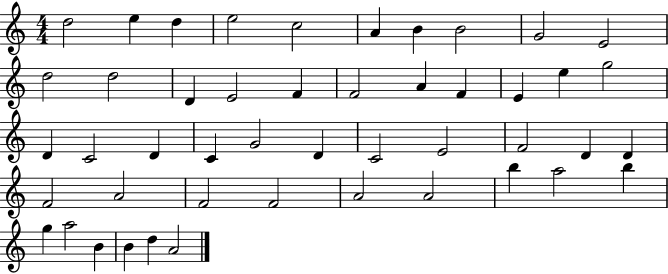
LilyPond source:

{
  \clef treble
  \numericTimeSignature
  \time 4/4
  \key c \major
  d''2 e''4 d''4 | e''2 c''2 | a'4 b'4 b'2 | g'2 e'2 | \break d''2 d''2 | d'4 e'2 f'4 | f'2 a'4 f'4 | e'4 e''4 g''2 | \break d'4 c'2 d'4 | c'4 g'2 d'4 | c'2 e'2 | f'2 d'4 d'4 | \break f'2 a'2 | f'2 f'2 | a'2 a'2 | b''4 a''2 b''4 | \break g''4 a''2 b'4 | b'4 d''4 a'2 | \bar "|."
}